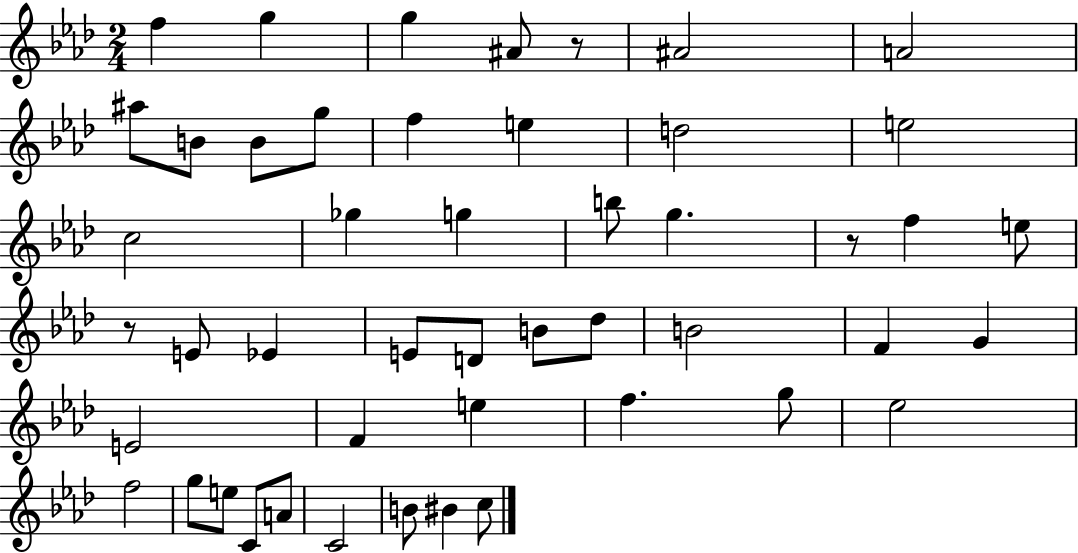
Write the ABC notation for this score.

X:1
T:
M:2/4
L:1/8
K:Ab
f2 g2 | g2 ^A z | ^A4 | =A4 |
^a =B =B g | f2 =e2 | =d4 | =e4 |
c4 | _g2 =g2 | =b g3 | z f2 =e |
z =E _E2 | =E =D =B _d | =B4 | F2 G2 |
=E4 | F2 =e2 | f3 g | e4 |
f4 | g =e C =A | C4 | =B ^B2 c |]